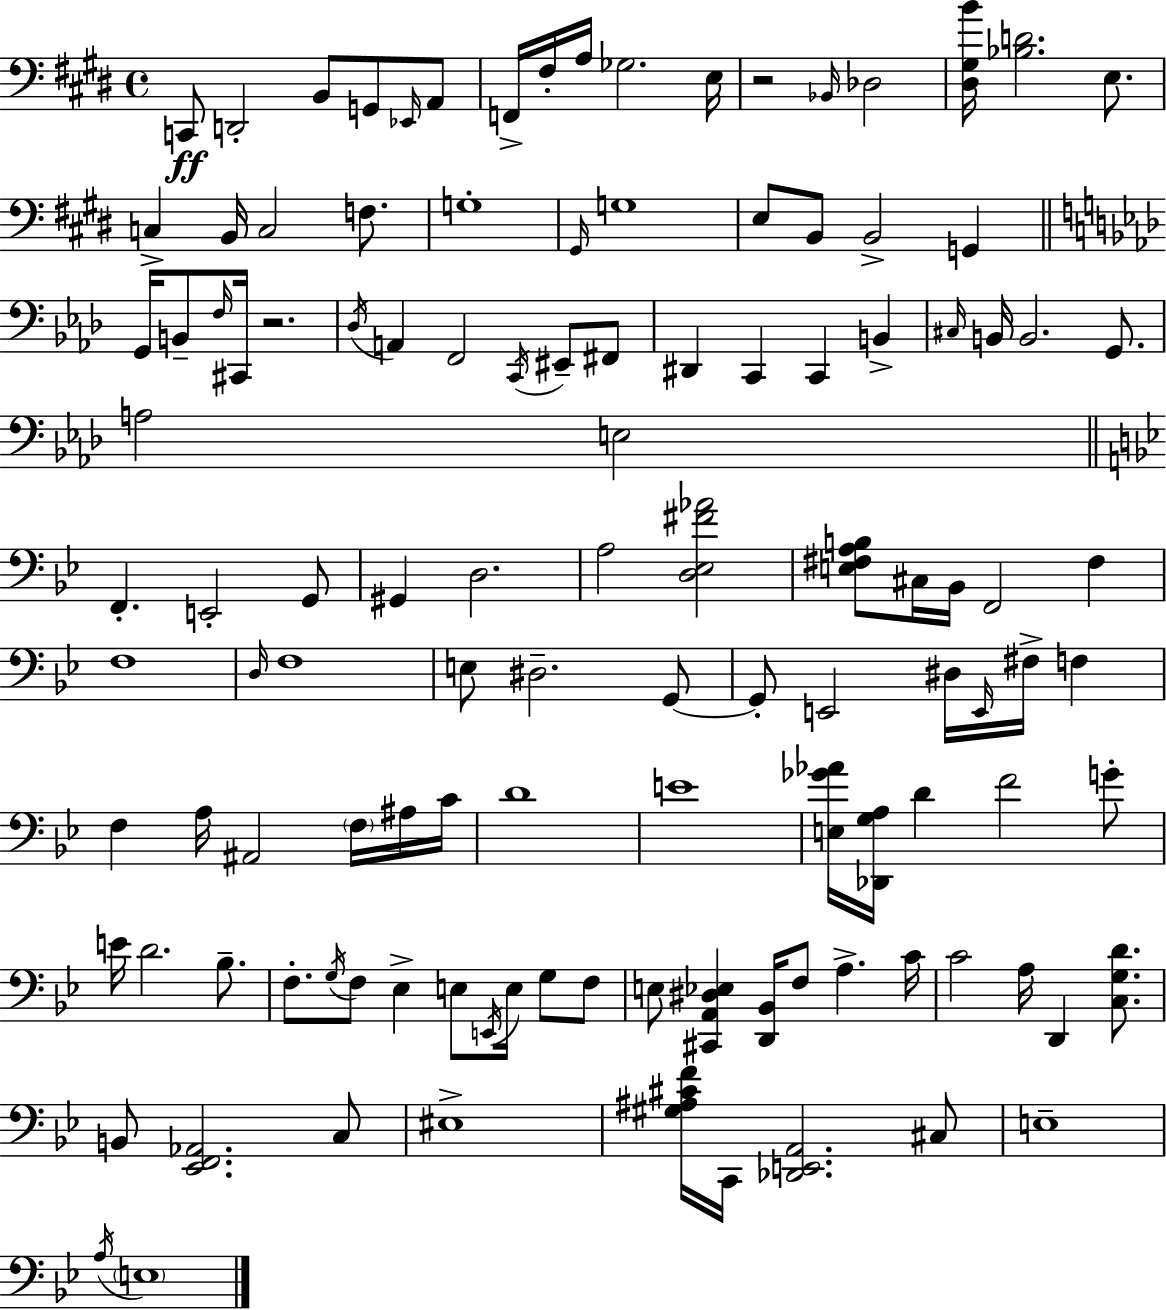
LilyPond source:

{
  \clef bass
  \time 4/4
  \defaultTimeSignature
  \key e \major
  c,8\ff d,2-. b,8 g,8 \grace { ees,16 } a,8 | f,16-> fis16-. a16 ges2. e16 | r2 \grace { bes,16 } des2 | <dis gis b'>16 <bes d'>2. e8. | \break c4-> b,16 c2 f8. | g1-. | \grace { gis,16 } g1 | e8 b,8 b,2-> g,4 | \break \bar "||" \break \key aes \major g,16 b,8-- \grace { f16 } cis,16 r2. | \acciaccatura { des16 } a,4 f,2 \acciaccatura { c,16 } eis,8-- fis,8 | dis,4 c,4 c,4 b,4-> | \grace { cis16 } b,16 b,2. g,8. | \break a2 e2 | \bar "||" \break \key g \minor f,4.-. e,2-. g,8 | gis,4 d2. | a2 <d ees fis' aes'>2 | <e fis a b>8 cis16 bes,16 f,2 fis4 | \break f1 | \grace { d16 } f1 | e8 dis2.-- g,8~ | g,8-. e,2 dis16 \grace { e,16 } fis16-> f4 | \break f4 a16 ais,2 \parenthesize f16 ais16 c'16 | d'1 | e'1 | <e ges' aes'>16 <des, g a>16 d'4 f'2 g'8-. | \break e'16 d'2. bes8.-- | f8.-. \acciaccatura { g16 } f8 ees4-> e8 \acciaccatura { e,16 } e16 g8 f8 | e8 <cis, a, dis ees>4 <d, bes,>16 f8 a4.-> c'16 | c'2 a16 d,4 <c g d'>8. | \break b,8 <ees, f, aes,>2. c8 | eis1-> | <gis ais cis' f'>16 c,16 <des, e, a,>2. cis8 | e1-- | \break \acciaccatura { a16 } \parenthesize e1 | \bar "|."
}